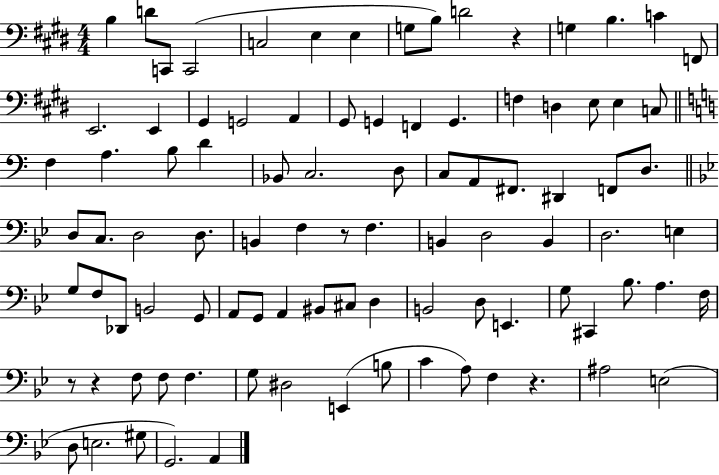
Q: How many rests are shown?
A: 5